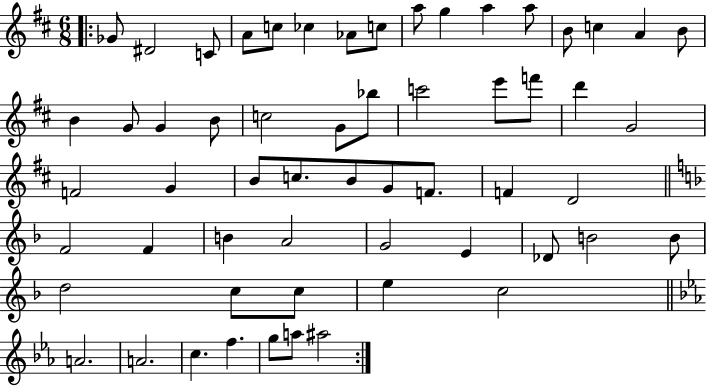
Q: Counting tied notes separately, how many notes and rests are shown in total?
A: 58